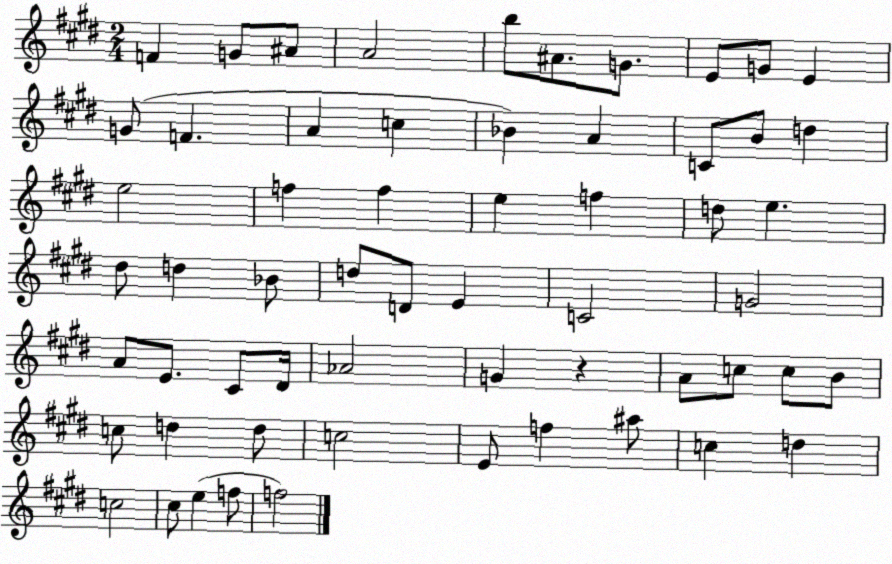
X:1
T:
M:2/4
L:1/8
K:E
=F2 =G ^A | A4 | b ^A3/2 =G3/2 | E =G E2 |
(=G =F3 | A2 =c2 | _B2) A2 | =C B =d2 |
e4 | =f2 =f2 | e2 =f2 | =d e3 |
d =d2 _B | =d =D E2 | =C4 | =G4 |
A E3/2 C D/2 | _A4 | =G2 z2 | A =c =c B |
=c =d2 =d | =c4 | E =f2 ^a | =c2 =d2 |
=c4 | c (e2 =f | =f4) |]